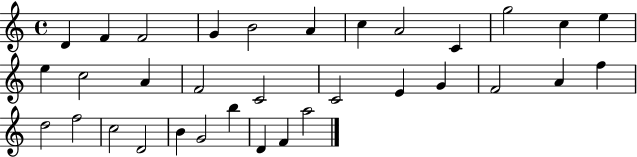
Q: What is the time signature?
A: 4/4